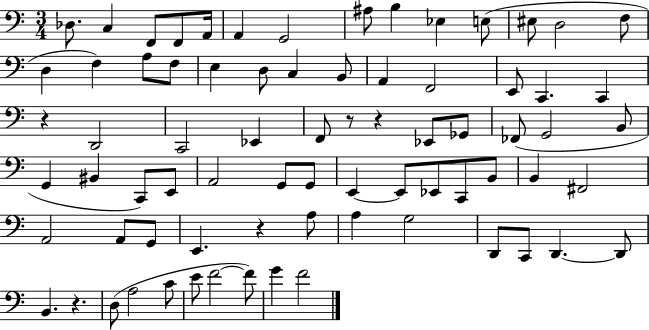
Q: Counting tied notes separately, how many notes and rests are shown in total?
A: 75